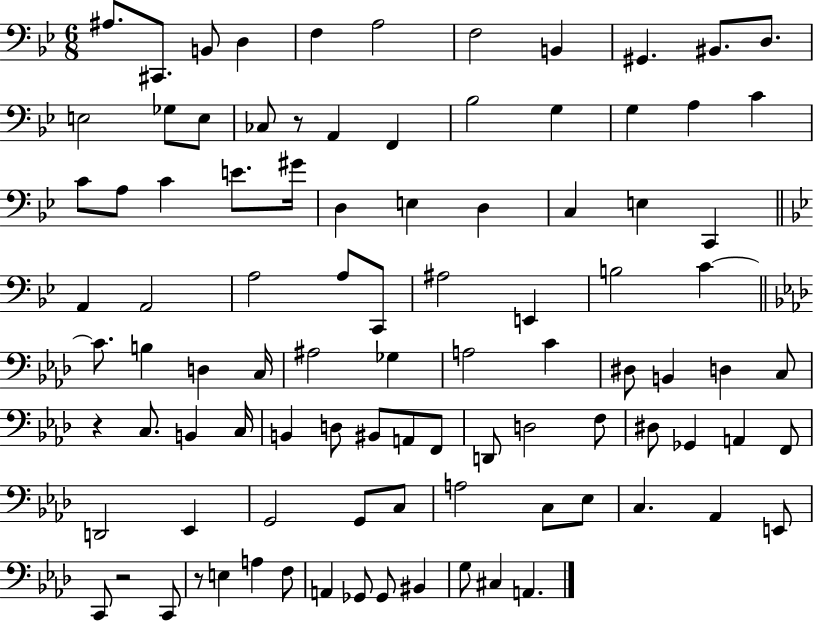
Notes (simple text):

A#3/e. C#2/e. B2/e D3/q F3/q A3/h F3/h B2/q G#2/q. B#2/e. D3/e. E3/h Gb3/e E3/e Cb3/e R/e A2/q F2/q Bb3/h G3/q G3/q A3/q C4/q C4/e A3/e C4/q E4/e. G#4/s D3/q E3/q D3/q C3/q E3/q C2/q A2/q A2/h A3/h A3/e C2/e A#3/h E2/q B3/h C4/q C4/e. B3/q D3/q C3/s A#3/h Gb3/q A3/h C4/q D#3/e B2/q D3/q C3/e R/q C3/e. B2/q C3/s B2/q D3/e B#2/e A2/e F2/e D2/e D3/h F3/e D#3/e Gb2/q A2/q F2/e D2/h Eb2/q G2/h G2/e C3/e A3/h C3/e Eb3/e C3/q. Ab2/q E2/e C2/e R/h C2/e R/e E3/q A3/q F3/e A2/q Gb2/e Gb2/e B#2/q G3/e C#3/q A2/q.